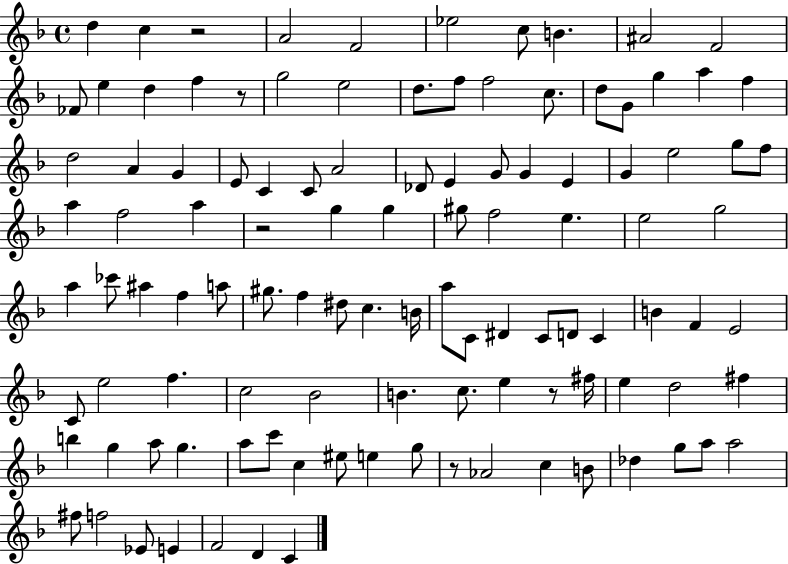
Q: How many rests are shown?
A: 5